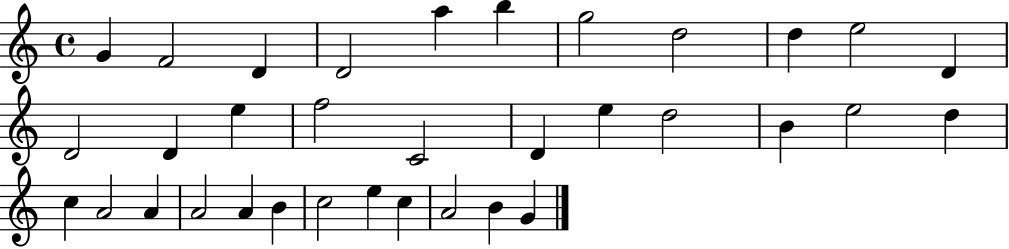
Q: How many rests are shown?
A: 0